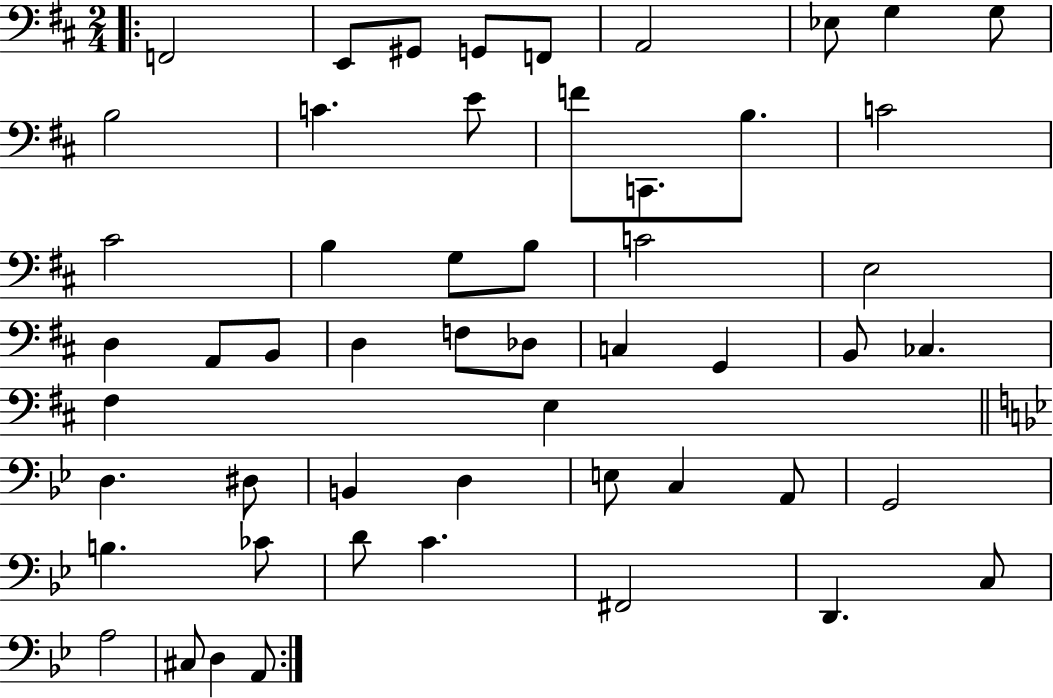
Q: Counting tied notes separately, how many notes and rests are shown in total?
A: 53